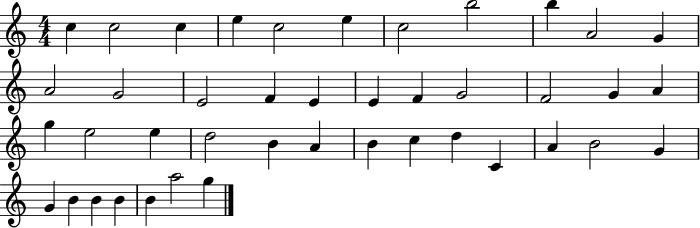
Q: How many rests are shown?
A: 0